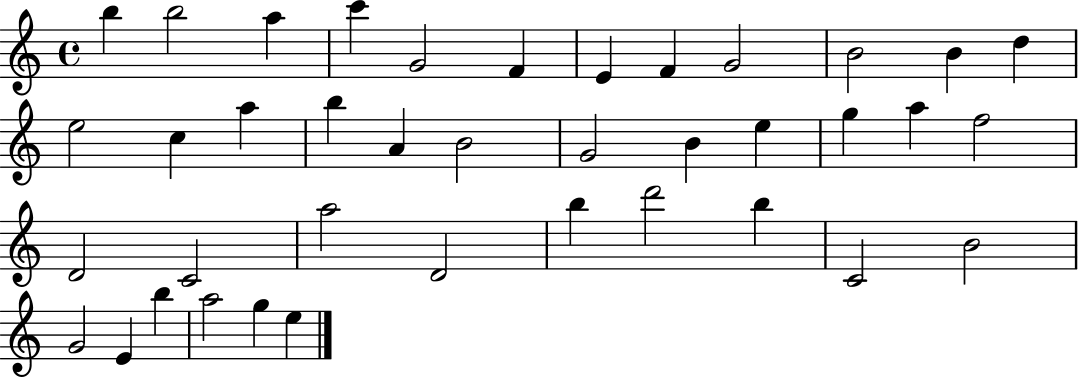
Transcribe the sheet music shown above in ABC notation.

X:1
T:
M:C
L:1/8
K:C
b2 b4 a2 | c'2 G4 F2 | E2 F2 G4 | B4 B2 d2 |
e4 c2 a2 | b2 A2 B4 | G4 B2 e2 | g2 a2 f4 |
D4 C4 | a4 D4 | b2 d'4 b2 | C4 B4 |
G4 E2 b2 | a4 g2 e2 |]